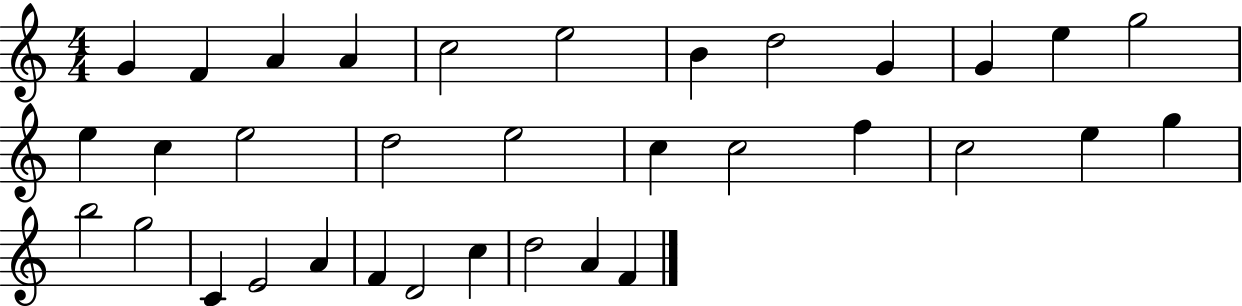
{
  \clef treble
  \numericTimeSignature
  \time 4/4
  \key c \major
  g'4 f'4 a'4 a'4 | c''2 e''2 | b'4 d''2 g'4 | g'4 e''4 g''2 | \break e''4 c''4 e''2 | d''2 e''2 | c''4 c''2 f''4 | c''2 e''4 g''4 | \break b''2 g''2 | c'4 e'2 a'4 | f'4 d'2 c''4 | d''2 a'4 f'4 | \break \bar "|."
}